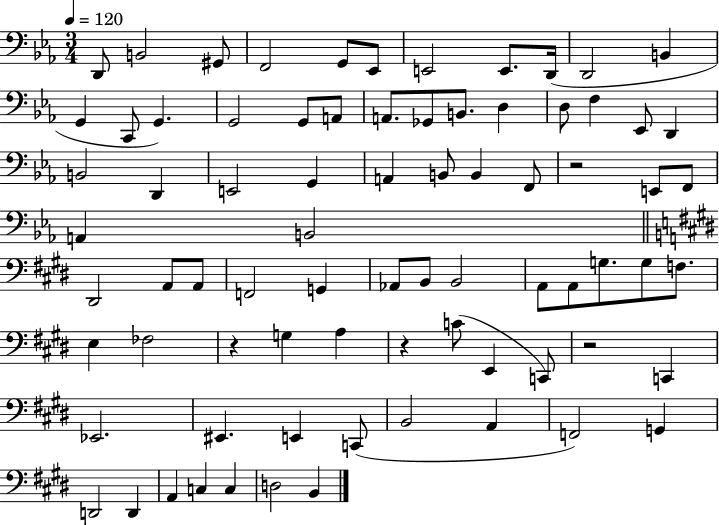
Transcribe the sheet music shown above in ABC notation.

X:1
T:
M:3/4
L:1/8
Q:1/4=120
K:Eb clef=bass
D,, =B,,4 ^G,, | F,,4 G,, E,, | =E,,4 =E,,3/2 (D,,/2 | D,,4 =B,,2 |
G,,2 C,, G,,3) | G,,4 G,, =A,, | =A,,3/2 _G,, =B,,3/2 D,2 | D, F,2 E,, D,,2 |
=B,,4 D,,2 | =E,,4 G,,2 | =A,,2 =B,, =B,,2 F,, | z4 =E,, F,, |
=A,,2 =B,,4 ||
K:E clef=bass
D,,4 A,, A,, | =F,,4 =G,,2 | _A,, B,, B,,4 | A,, A,, =G,3/2 =G, =F,3/2 |
E,2 _F,4 | z2 =G,2 A,2 | z2 (=C E,,2 =C,,) | z4 =C,,2 |
_E,,6 | ^E,,3 =E,,2 (=C,, | B,,4 A,,2 | =F,,4) =G,,2 |
=D,,4 =D,,2 | A,,2 =C,2 =C,2 | =D,4 B,,2 |]